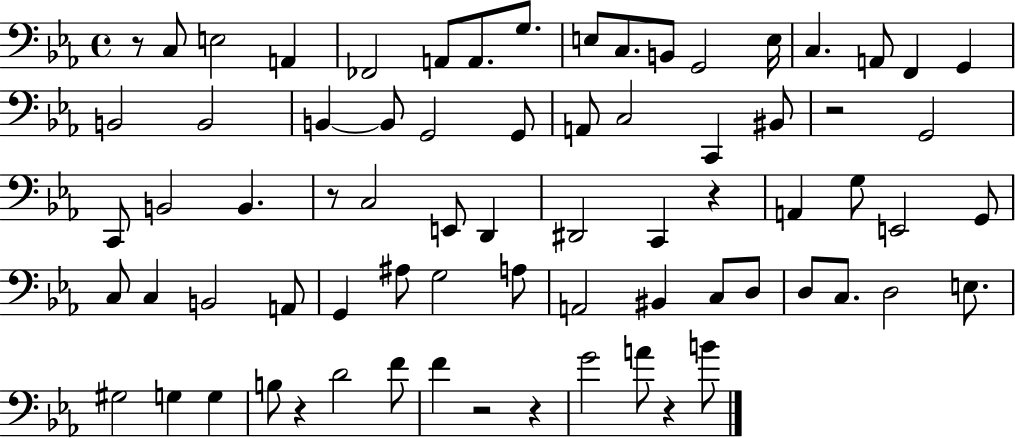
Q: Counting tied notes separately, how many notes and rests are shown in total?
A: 73